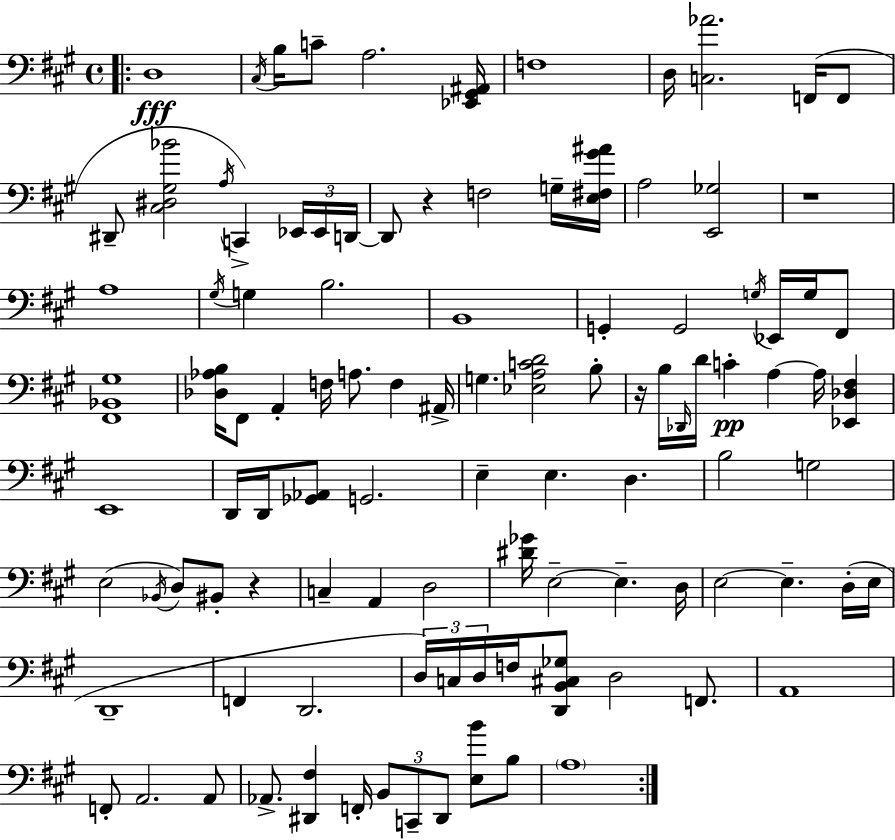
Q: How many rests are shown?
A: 4